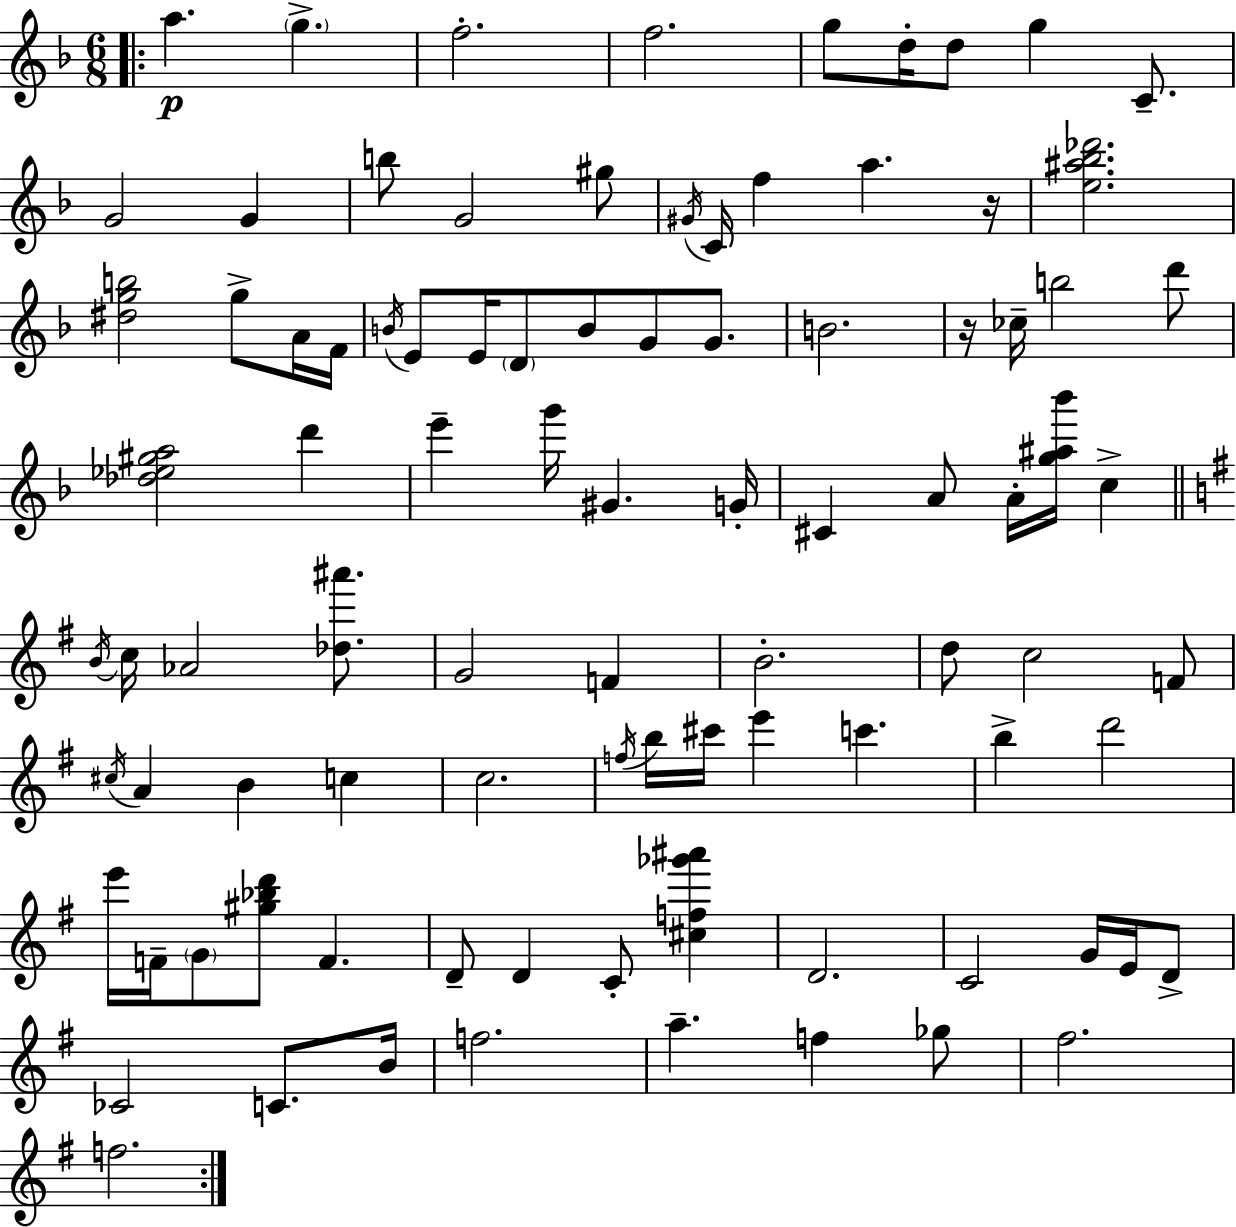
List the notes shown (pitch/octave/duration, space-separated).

A5/q. G5/q. F5/h. F5/h. G5/e D5/s D5/e G5/q C4/e. G4/h G4/q B5/e G4/h G#5/e {G#4/s} C4/s F5/q A5/q. R/s [E5,A#5,Bb5,Db6]/h. [D#5,G5,B5]/h G5/e A4/s F4/s {B4/s} E4/e E4/s D4/e B4/e G4/e G4/e. B4/h. R/s Cb5/s B5/h D6/e [Db5,Eb5,G#5,A5]/h D6/q E6/q G6/s G#4/q. G4/s C#4/q A4/e A4/s [G5,A#5,Bb6]/s C5/q {B4/s} C5/s Ab4/h [Db5,A#6]/e. G4/h F4/q B4/h. D5/e C5/h F4/e {C#5/s} A4/q B4/q C5/q C5/h. {F5/s} B5/s C#6/s E6/q C6/q. B5/q D6/h E6/s F4/s G4/e [G#5,Bb5,D6]/e F4/q. D4/e D4/q C4/e [C#5,F5,Gb6,A#6]/q D4/h. C4/h G4/s E4/s D4/e Cb4/h C4/e. B4/s F5/h. A5/q. F5/q Gb5/e F#5/h. F5/h.